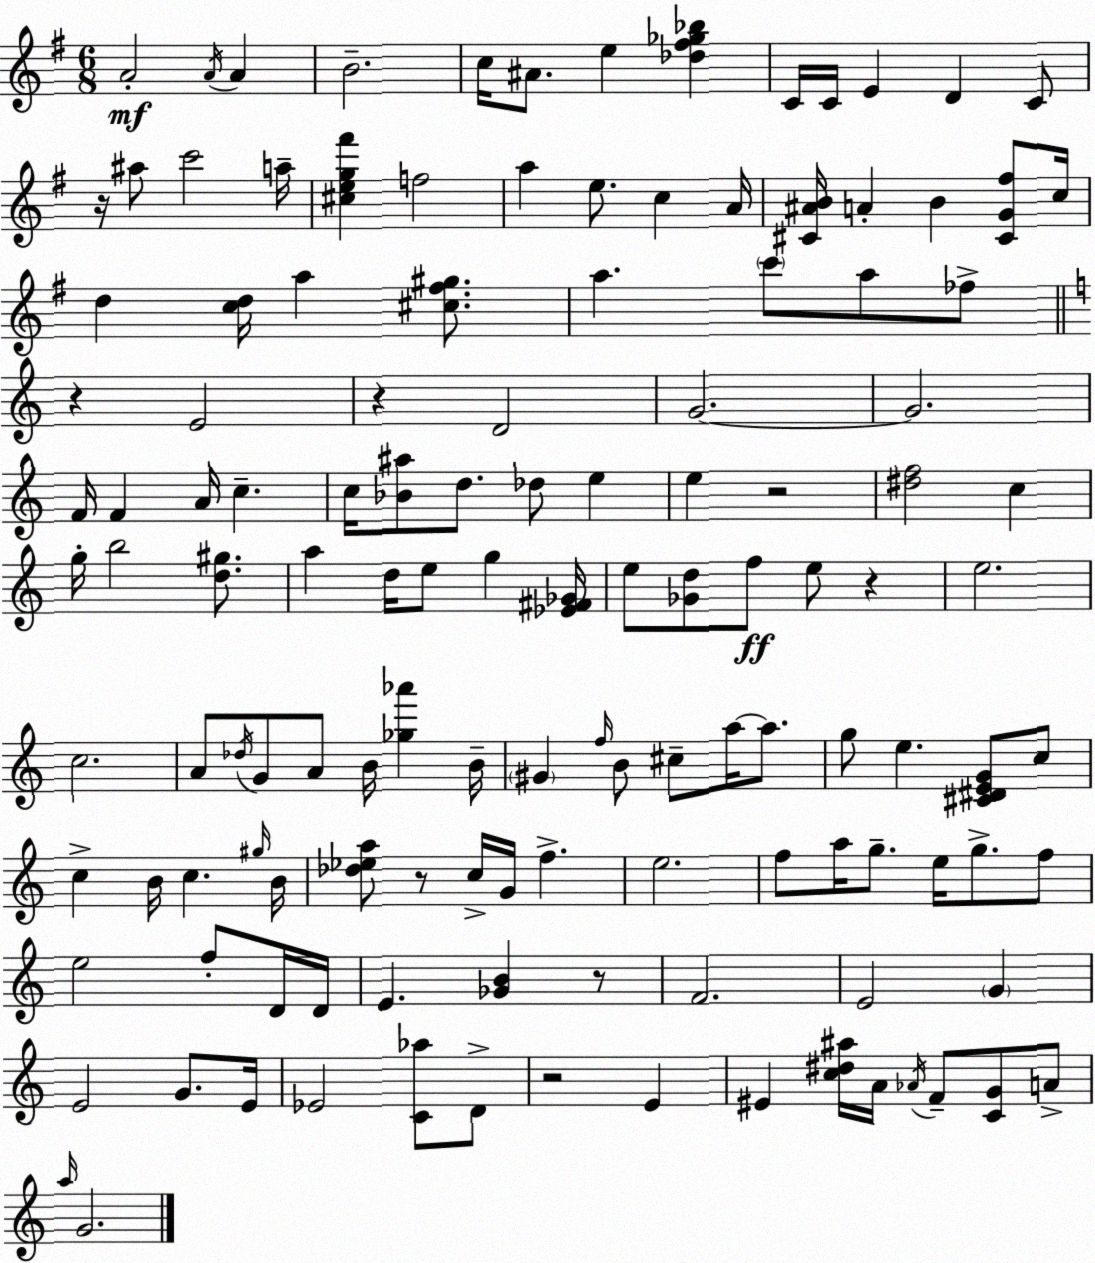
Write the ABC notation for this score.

X:1
T:
M:6/8
L:1/8
K:Em
!mf!.A4 {/A/2} A2 | !tenuto!B6 | c/2 ^A3/2 e2 [_df_g_b]2 | C/2 C/2 E2 D2 C |
z/2 ^a c'4 !tenuto!=a/2 | [^cegf']2 =f4 | a2 e3/2 c2 A/2 | [^C^AB]/2 .=A2 B2 [^CGf] =c/2 |
d2 [cd]/2 a2 [^cf^g]3/2 | a3 c' a !accent!_f ||
K:Am
z2 E4 | z2 D4 | G6- | G6 |
F/2 F2 A/2 !tenuto!c3 | c/2 [_B^a] d3/2 _d e2 | e2 z4 | [^df]4 c2 |
.g/2 b4 [d^g]3/2 | a2 d/2 e g2 [_E^F_G]/2 | e [_Gd] !ff!f e z2 | e6 |
c6 | A {/_d/2} G A B/2 [_g_a']2 !tenuto!B/2 | ^G2 {f/2} B !tenuto!^c a/2- a3/2 | g e3 [^C^DEG] =c |
!accent!c2 B/2 c3 {^g/2} B/2 | [_d_ea] z !accent!c/2 G/2 !accent!f3 | e6 | f a/2 !tenuto!g3/2 e/2 !accent!g3/2 f |
e4 .f D/2 D/2 | E3 [_GB]2 z | F6 | E4 G2 |
E4 G3/2 E/2 | _E4 [C_a] !accent!D | z4 E2 | ^E2 [c^d^a]/2 =A/2 {/_A/2} !tenuto!F [CG] !accent!=A |
{a/2} G6 |]